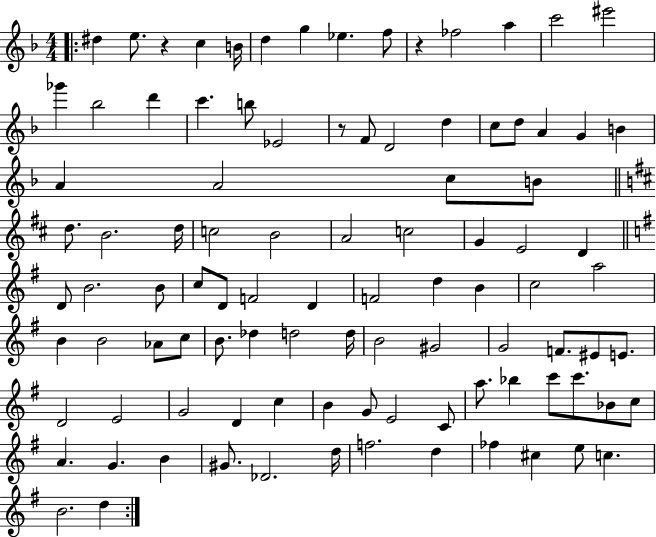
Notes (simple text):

D#5/q E5/e. R/q C5/q B4/s D5/q G5/q Eb5/q. F5/e R/q Fb5/h A5/q C6/h E#6/h Gb6/q Bb5/h D6/q C6/q. B5/e Eb4/h R/e F4/e D4/h D5/q C5/e D5/e A4/q G4/q B4/q A4/q A4/h C5/e B4/e D5/e. B4/h. D5/s C5/h B4/h A4/h C5/h G4/q E4/h D4/q D4/e B4/h. B4/e C5/e D4/e F4/h D4/q F4/h D5/q B4/q C5/h A5/h B4/q B4/h Ab4/e C5/e B4/e. Db5/q D5/h D5/s B4/h G#4/h G4/h F4/e. E#4/e E4/e. D4/h E4/h G4/h D4/q C5/q B4/q G4/e E4/h C4/e A5/e. Bb5/q C6/e C6/e. Bb4/e C5/e A4/q. G4/q. B4/q G#4/e. Db4/h. D5/s F5/h. D5/q Fb5/q C#5/q E5/e C5/q. B4/h. D5/q